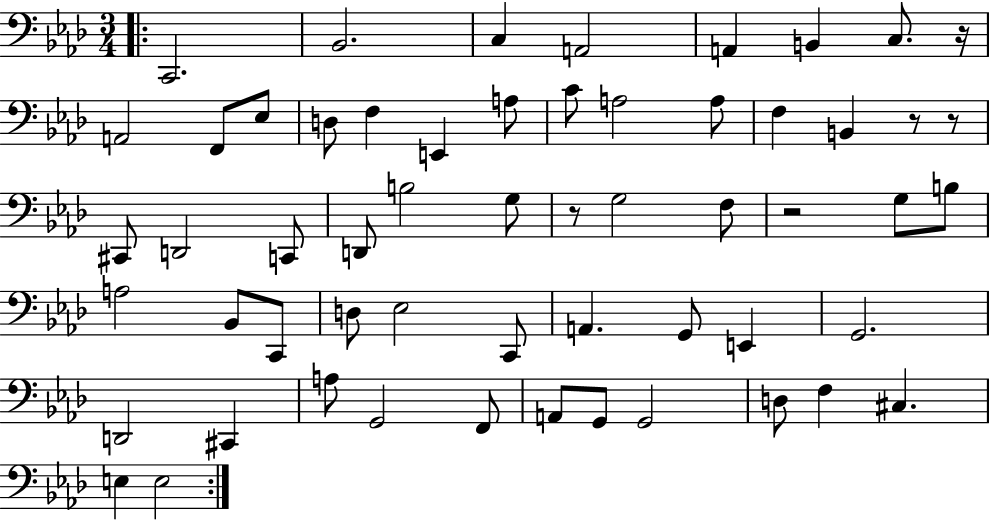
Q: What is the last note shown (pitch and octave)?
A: E3